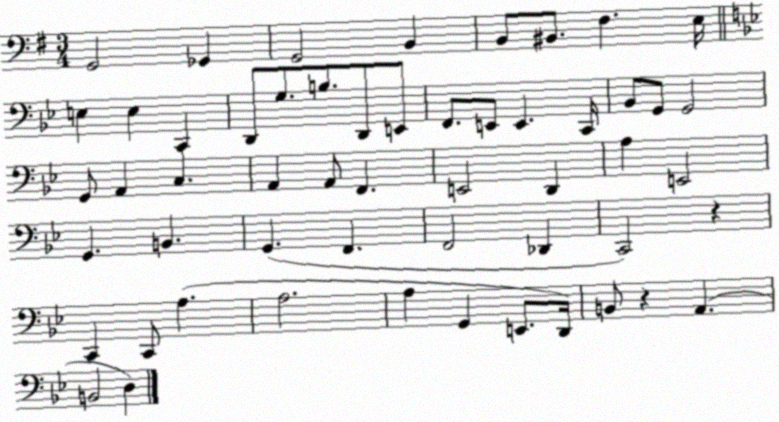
X:1
T:
M:3/4
L:1/8
K:G clef=bass
G,,4 _G,,2 | G,,4 B,,2 | B,, ^B,,3/2 F,3 E,/2 ||
K:Bb clef=bass
=E,2 =E,2 C,,2 | D,, G,3/2 =B,3/2 D,, =E,, | F,,3/2 =E,, =E,,3 C,,/2 | B,, G,, G,,4 |
G,, A,,2 C,3 | A,,2 A,, F,,3 | =E,,4 D,,2 | A,2 =E,,4 |
G,,3 =B,,3 | (G,,3 F,,3 | F,,4 _D,,2 | C,,4) z2 |
C,,2 C,, (A,3 | A,6 | A,2 G,,2 =E,,3/2 D,,/2) | =B,, z2 (A,,3 |
=B,,4 D,2) |]